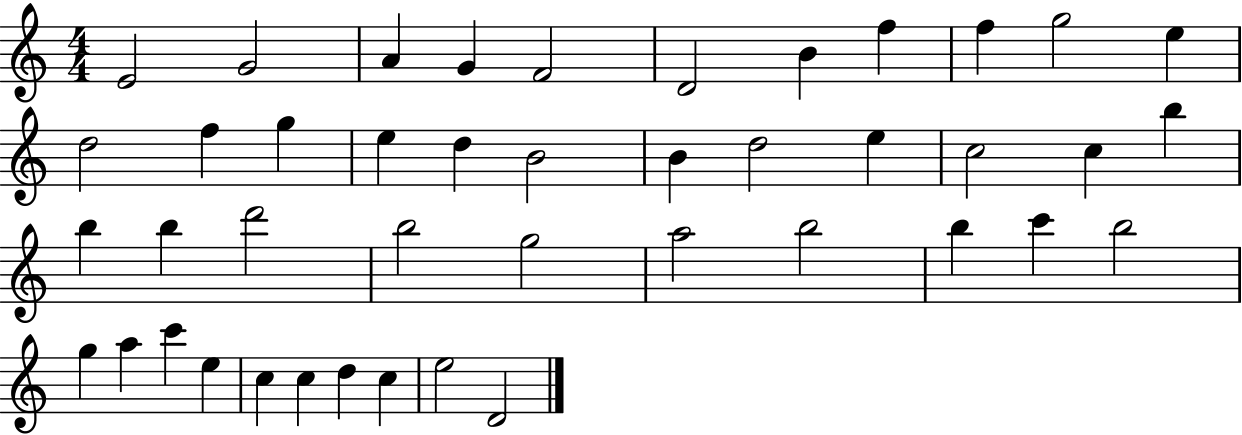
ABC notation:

X:1
T:
M:4/4
L:1/8
K:C
E4 G4 | A2 G2 F4 | D4 B2 f2 | f2 g4 e2 |
d4 f2 g2 | e2 d2 B4 | B2 d4 e2 | c4 c2 b2 |
b2 b2 d'4 | b4 g4 | a4 b4 | b2 c'2 b4 |
g2 a2 c'2 e2 | c2 c2 d2 c2 | e4 D4 |]